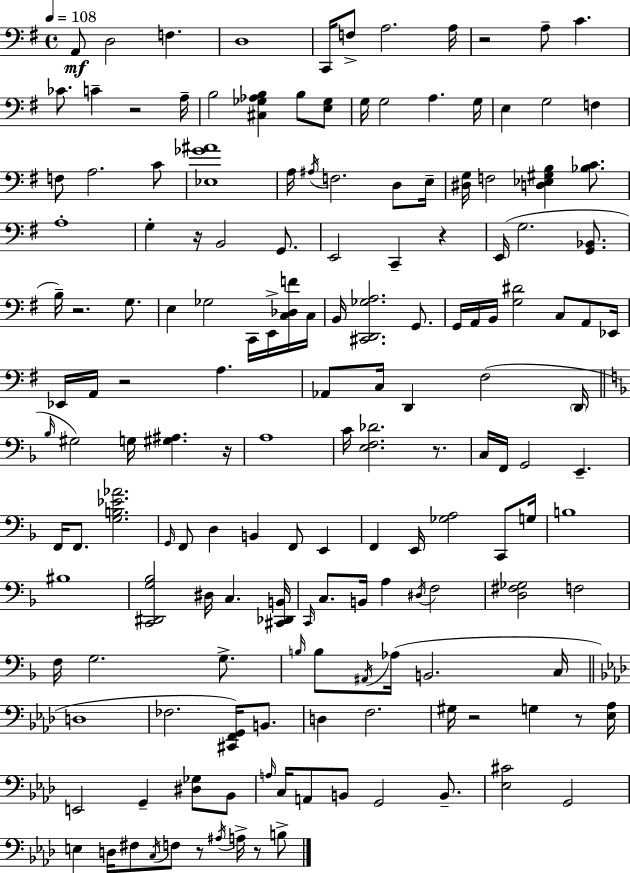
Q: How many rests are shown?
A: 12